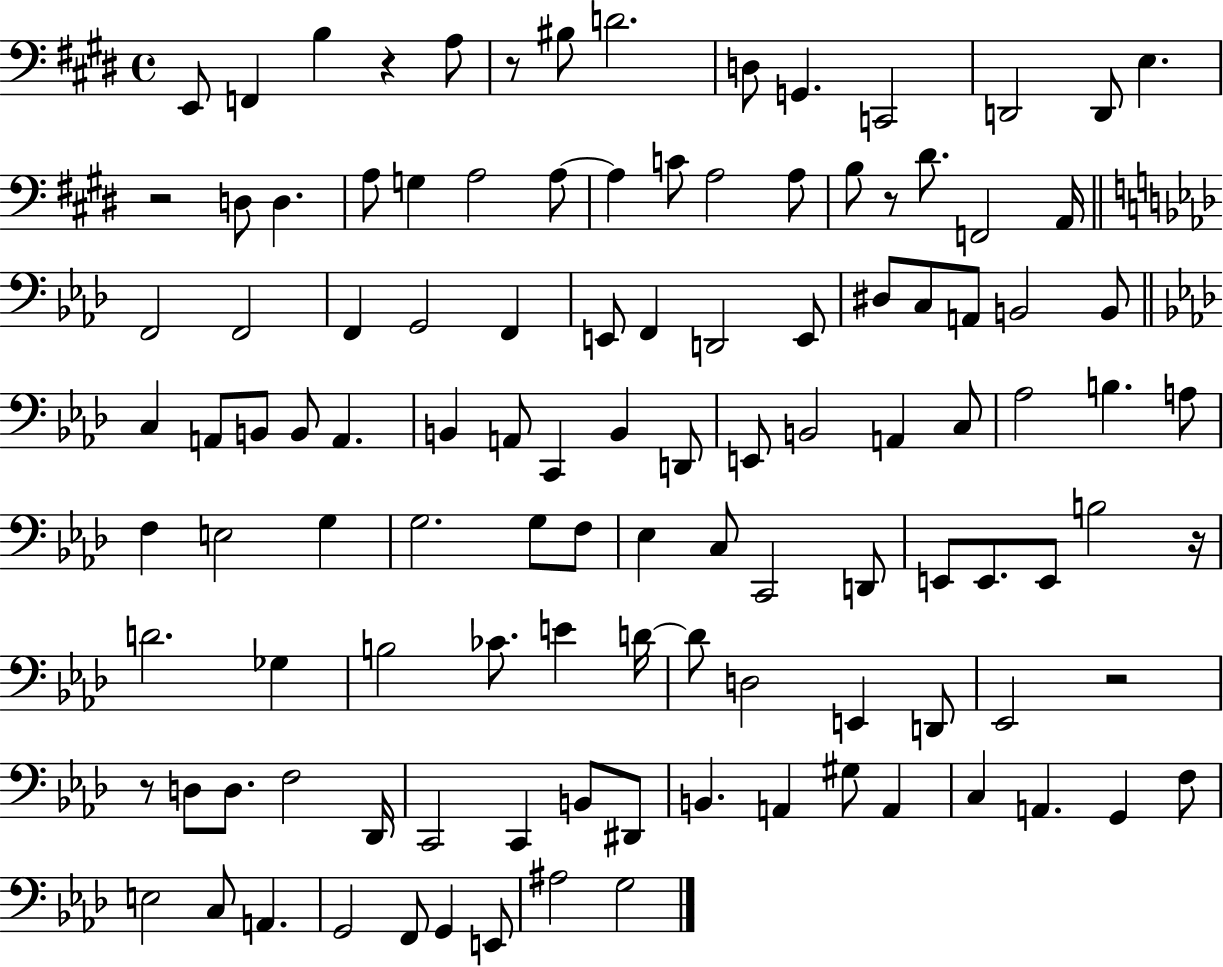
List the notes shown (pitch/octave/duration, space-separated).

E2/e F2/q B3/q R/q A3/e R/e B#3/e D4/h. D3/e G2/q. C2/h D2/h D2/e E3/q. R/h D3/e D3/q. A3/e G3/q A3/h A3/e A3/q C4/e A3/h A3/e B3/e R/e D#4/e. F2/h A2/s F2/h F2/h F2/q G2/h F2/q E2/e F2/q D2/h E2/e D#3/e C3/e A2/e B2/h B2/e C3/q A2/e B2/e B2/e A2/q. B2/q A2/e C2/q B2/q D2/e E2/e B2/h A2/q C3/e Ab3/h B3/q. A3/e F3/q E3/h G3/q G3/h. G3/e F3/e Eb3/q C3/e C2/h D2/e E2/e E2/e. E2/e B3/h R/s D4/h. Gb3/q B3/h Cb4/e. E4/q D4/s D4/e D3/h E2/q D2/e Eb2/h R/h R/e D3/e D3/e. F3/h Db2/s C2/h C2/q B2/e D#2/e B2/q. A2/q G#3/e A2/q C3/q A2/q. G2/q F3/e E3/h C3/e A2/q. G2/h F2/e G2/q E2/e A#3/h G3/h